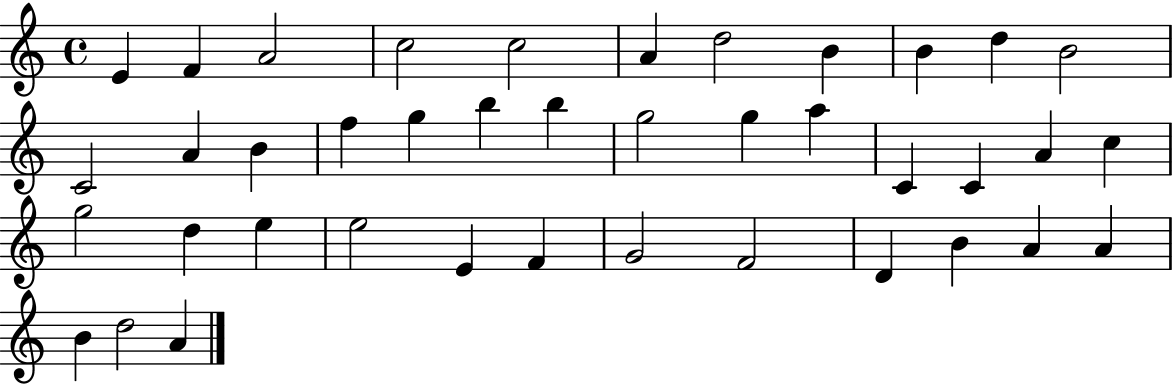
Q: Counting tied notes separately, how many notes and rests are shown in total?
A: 40